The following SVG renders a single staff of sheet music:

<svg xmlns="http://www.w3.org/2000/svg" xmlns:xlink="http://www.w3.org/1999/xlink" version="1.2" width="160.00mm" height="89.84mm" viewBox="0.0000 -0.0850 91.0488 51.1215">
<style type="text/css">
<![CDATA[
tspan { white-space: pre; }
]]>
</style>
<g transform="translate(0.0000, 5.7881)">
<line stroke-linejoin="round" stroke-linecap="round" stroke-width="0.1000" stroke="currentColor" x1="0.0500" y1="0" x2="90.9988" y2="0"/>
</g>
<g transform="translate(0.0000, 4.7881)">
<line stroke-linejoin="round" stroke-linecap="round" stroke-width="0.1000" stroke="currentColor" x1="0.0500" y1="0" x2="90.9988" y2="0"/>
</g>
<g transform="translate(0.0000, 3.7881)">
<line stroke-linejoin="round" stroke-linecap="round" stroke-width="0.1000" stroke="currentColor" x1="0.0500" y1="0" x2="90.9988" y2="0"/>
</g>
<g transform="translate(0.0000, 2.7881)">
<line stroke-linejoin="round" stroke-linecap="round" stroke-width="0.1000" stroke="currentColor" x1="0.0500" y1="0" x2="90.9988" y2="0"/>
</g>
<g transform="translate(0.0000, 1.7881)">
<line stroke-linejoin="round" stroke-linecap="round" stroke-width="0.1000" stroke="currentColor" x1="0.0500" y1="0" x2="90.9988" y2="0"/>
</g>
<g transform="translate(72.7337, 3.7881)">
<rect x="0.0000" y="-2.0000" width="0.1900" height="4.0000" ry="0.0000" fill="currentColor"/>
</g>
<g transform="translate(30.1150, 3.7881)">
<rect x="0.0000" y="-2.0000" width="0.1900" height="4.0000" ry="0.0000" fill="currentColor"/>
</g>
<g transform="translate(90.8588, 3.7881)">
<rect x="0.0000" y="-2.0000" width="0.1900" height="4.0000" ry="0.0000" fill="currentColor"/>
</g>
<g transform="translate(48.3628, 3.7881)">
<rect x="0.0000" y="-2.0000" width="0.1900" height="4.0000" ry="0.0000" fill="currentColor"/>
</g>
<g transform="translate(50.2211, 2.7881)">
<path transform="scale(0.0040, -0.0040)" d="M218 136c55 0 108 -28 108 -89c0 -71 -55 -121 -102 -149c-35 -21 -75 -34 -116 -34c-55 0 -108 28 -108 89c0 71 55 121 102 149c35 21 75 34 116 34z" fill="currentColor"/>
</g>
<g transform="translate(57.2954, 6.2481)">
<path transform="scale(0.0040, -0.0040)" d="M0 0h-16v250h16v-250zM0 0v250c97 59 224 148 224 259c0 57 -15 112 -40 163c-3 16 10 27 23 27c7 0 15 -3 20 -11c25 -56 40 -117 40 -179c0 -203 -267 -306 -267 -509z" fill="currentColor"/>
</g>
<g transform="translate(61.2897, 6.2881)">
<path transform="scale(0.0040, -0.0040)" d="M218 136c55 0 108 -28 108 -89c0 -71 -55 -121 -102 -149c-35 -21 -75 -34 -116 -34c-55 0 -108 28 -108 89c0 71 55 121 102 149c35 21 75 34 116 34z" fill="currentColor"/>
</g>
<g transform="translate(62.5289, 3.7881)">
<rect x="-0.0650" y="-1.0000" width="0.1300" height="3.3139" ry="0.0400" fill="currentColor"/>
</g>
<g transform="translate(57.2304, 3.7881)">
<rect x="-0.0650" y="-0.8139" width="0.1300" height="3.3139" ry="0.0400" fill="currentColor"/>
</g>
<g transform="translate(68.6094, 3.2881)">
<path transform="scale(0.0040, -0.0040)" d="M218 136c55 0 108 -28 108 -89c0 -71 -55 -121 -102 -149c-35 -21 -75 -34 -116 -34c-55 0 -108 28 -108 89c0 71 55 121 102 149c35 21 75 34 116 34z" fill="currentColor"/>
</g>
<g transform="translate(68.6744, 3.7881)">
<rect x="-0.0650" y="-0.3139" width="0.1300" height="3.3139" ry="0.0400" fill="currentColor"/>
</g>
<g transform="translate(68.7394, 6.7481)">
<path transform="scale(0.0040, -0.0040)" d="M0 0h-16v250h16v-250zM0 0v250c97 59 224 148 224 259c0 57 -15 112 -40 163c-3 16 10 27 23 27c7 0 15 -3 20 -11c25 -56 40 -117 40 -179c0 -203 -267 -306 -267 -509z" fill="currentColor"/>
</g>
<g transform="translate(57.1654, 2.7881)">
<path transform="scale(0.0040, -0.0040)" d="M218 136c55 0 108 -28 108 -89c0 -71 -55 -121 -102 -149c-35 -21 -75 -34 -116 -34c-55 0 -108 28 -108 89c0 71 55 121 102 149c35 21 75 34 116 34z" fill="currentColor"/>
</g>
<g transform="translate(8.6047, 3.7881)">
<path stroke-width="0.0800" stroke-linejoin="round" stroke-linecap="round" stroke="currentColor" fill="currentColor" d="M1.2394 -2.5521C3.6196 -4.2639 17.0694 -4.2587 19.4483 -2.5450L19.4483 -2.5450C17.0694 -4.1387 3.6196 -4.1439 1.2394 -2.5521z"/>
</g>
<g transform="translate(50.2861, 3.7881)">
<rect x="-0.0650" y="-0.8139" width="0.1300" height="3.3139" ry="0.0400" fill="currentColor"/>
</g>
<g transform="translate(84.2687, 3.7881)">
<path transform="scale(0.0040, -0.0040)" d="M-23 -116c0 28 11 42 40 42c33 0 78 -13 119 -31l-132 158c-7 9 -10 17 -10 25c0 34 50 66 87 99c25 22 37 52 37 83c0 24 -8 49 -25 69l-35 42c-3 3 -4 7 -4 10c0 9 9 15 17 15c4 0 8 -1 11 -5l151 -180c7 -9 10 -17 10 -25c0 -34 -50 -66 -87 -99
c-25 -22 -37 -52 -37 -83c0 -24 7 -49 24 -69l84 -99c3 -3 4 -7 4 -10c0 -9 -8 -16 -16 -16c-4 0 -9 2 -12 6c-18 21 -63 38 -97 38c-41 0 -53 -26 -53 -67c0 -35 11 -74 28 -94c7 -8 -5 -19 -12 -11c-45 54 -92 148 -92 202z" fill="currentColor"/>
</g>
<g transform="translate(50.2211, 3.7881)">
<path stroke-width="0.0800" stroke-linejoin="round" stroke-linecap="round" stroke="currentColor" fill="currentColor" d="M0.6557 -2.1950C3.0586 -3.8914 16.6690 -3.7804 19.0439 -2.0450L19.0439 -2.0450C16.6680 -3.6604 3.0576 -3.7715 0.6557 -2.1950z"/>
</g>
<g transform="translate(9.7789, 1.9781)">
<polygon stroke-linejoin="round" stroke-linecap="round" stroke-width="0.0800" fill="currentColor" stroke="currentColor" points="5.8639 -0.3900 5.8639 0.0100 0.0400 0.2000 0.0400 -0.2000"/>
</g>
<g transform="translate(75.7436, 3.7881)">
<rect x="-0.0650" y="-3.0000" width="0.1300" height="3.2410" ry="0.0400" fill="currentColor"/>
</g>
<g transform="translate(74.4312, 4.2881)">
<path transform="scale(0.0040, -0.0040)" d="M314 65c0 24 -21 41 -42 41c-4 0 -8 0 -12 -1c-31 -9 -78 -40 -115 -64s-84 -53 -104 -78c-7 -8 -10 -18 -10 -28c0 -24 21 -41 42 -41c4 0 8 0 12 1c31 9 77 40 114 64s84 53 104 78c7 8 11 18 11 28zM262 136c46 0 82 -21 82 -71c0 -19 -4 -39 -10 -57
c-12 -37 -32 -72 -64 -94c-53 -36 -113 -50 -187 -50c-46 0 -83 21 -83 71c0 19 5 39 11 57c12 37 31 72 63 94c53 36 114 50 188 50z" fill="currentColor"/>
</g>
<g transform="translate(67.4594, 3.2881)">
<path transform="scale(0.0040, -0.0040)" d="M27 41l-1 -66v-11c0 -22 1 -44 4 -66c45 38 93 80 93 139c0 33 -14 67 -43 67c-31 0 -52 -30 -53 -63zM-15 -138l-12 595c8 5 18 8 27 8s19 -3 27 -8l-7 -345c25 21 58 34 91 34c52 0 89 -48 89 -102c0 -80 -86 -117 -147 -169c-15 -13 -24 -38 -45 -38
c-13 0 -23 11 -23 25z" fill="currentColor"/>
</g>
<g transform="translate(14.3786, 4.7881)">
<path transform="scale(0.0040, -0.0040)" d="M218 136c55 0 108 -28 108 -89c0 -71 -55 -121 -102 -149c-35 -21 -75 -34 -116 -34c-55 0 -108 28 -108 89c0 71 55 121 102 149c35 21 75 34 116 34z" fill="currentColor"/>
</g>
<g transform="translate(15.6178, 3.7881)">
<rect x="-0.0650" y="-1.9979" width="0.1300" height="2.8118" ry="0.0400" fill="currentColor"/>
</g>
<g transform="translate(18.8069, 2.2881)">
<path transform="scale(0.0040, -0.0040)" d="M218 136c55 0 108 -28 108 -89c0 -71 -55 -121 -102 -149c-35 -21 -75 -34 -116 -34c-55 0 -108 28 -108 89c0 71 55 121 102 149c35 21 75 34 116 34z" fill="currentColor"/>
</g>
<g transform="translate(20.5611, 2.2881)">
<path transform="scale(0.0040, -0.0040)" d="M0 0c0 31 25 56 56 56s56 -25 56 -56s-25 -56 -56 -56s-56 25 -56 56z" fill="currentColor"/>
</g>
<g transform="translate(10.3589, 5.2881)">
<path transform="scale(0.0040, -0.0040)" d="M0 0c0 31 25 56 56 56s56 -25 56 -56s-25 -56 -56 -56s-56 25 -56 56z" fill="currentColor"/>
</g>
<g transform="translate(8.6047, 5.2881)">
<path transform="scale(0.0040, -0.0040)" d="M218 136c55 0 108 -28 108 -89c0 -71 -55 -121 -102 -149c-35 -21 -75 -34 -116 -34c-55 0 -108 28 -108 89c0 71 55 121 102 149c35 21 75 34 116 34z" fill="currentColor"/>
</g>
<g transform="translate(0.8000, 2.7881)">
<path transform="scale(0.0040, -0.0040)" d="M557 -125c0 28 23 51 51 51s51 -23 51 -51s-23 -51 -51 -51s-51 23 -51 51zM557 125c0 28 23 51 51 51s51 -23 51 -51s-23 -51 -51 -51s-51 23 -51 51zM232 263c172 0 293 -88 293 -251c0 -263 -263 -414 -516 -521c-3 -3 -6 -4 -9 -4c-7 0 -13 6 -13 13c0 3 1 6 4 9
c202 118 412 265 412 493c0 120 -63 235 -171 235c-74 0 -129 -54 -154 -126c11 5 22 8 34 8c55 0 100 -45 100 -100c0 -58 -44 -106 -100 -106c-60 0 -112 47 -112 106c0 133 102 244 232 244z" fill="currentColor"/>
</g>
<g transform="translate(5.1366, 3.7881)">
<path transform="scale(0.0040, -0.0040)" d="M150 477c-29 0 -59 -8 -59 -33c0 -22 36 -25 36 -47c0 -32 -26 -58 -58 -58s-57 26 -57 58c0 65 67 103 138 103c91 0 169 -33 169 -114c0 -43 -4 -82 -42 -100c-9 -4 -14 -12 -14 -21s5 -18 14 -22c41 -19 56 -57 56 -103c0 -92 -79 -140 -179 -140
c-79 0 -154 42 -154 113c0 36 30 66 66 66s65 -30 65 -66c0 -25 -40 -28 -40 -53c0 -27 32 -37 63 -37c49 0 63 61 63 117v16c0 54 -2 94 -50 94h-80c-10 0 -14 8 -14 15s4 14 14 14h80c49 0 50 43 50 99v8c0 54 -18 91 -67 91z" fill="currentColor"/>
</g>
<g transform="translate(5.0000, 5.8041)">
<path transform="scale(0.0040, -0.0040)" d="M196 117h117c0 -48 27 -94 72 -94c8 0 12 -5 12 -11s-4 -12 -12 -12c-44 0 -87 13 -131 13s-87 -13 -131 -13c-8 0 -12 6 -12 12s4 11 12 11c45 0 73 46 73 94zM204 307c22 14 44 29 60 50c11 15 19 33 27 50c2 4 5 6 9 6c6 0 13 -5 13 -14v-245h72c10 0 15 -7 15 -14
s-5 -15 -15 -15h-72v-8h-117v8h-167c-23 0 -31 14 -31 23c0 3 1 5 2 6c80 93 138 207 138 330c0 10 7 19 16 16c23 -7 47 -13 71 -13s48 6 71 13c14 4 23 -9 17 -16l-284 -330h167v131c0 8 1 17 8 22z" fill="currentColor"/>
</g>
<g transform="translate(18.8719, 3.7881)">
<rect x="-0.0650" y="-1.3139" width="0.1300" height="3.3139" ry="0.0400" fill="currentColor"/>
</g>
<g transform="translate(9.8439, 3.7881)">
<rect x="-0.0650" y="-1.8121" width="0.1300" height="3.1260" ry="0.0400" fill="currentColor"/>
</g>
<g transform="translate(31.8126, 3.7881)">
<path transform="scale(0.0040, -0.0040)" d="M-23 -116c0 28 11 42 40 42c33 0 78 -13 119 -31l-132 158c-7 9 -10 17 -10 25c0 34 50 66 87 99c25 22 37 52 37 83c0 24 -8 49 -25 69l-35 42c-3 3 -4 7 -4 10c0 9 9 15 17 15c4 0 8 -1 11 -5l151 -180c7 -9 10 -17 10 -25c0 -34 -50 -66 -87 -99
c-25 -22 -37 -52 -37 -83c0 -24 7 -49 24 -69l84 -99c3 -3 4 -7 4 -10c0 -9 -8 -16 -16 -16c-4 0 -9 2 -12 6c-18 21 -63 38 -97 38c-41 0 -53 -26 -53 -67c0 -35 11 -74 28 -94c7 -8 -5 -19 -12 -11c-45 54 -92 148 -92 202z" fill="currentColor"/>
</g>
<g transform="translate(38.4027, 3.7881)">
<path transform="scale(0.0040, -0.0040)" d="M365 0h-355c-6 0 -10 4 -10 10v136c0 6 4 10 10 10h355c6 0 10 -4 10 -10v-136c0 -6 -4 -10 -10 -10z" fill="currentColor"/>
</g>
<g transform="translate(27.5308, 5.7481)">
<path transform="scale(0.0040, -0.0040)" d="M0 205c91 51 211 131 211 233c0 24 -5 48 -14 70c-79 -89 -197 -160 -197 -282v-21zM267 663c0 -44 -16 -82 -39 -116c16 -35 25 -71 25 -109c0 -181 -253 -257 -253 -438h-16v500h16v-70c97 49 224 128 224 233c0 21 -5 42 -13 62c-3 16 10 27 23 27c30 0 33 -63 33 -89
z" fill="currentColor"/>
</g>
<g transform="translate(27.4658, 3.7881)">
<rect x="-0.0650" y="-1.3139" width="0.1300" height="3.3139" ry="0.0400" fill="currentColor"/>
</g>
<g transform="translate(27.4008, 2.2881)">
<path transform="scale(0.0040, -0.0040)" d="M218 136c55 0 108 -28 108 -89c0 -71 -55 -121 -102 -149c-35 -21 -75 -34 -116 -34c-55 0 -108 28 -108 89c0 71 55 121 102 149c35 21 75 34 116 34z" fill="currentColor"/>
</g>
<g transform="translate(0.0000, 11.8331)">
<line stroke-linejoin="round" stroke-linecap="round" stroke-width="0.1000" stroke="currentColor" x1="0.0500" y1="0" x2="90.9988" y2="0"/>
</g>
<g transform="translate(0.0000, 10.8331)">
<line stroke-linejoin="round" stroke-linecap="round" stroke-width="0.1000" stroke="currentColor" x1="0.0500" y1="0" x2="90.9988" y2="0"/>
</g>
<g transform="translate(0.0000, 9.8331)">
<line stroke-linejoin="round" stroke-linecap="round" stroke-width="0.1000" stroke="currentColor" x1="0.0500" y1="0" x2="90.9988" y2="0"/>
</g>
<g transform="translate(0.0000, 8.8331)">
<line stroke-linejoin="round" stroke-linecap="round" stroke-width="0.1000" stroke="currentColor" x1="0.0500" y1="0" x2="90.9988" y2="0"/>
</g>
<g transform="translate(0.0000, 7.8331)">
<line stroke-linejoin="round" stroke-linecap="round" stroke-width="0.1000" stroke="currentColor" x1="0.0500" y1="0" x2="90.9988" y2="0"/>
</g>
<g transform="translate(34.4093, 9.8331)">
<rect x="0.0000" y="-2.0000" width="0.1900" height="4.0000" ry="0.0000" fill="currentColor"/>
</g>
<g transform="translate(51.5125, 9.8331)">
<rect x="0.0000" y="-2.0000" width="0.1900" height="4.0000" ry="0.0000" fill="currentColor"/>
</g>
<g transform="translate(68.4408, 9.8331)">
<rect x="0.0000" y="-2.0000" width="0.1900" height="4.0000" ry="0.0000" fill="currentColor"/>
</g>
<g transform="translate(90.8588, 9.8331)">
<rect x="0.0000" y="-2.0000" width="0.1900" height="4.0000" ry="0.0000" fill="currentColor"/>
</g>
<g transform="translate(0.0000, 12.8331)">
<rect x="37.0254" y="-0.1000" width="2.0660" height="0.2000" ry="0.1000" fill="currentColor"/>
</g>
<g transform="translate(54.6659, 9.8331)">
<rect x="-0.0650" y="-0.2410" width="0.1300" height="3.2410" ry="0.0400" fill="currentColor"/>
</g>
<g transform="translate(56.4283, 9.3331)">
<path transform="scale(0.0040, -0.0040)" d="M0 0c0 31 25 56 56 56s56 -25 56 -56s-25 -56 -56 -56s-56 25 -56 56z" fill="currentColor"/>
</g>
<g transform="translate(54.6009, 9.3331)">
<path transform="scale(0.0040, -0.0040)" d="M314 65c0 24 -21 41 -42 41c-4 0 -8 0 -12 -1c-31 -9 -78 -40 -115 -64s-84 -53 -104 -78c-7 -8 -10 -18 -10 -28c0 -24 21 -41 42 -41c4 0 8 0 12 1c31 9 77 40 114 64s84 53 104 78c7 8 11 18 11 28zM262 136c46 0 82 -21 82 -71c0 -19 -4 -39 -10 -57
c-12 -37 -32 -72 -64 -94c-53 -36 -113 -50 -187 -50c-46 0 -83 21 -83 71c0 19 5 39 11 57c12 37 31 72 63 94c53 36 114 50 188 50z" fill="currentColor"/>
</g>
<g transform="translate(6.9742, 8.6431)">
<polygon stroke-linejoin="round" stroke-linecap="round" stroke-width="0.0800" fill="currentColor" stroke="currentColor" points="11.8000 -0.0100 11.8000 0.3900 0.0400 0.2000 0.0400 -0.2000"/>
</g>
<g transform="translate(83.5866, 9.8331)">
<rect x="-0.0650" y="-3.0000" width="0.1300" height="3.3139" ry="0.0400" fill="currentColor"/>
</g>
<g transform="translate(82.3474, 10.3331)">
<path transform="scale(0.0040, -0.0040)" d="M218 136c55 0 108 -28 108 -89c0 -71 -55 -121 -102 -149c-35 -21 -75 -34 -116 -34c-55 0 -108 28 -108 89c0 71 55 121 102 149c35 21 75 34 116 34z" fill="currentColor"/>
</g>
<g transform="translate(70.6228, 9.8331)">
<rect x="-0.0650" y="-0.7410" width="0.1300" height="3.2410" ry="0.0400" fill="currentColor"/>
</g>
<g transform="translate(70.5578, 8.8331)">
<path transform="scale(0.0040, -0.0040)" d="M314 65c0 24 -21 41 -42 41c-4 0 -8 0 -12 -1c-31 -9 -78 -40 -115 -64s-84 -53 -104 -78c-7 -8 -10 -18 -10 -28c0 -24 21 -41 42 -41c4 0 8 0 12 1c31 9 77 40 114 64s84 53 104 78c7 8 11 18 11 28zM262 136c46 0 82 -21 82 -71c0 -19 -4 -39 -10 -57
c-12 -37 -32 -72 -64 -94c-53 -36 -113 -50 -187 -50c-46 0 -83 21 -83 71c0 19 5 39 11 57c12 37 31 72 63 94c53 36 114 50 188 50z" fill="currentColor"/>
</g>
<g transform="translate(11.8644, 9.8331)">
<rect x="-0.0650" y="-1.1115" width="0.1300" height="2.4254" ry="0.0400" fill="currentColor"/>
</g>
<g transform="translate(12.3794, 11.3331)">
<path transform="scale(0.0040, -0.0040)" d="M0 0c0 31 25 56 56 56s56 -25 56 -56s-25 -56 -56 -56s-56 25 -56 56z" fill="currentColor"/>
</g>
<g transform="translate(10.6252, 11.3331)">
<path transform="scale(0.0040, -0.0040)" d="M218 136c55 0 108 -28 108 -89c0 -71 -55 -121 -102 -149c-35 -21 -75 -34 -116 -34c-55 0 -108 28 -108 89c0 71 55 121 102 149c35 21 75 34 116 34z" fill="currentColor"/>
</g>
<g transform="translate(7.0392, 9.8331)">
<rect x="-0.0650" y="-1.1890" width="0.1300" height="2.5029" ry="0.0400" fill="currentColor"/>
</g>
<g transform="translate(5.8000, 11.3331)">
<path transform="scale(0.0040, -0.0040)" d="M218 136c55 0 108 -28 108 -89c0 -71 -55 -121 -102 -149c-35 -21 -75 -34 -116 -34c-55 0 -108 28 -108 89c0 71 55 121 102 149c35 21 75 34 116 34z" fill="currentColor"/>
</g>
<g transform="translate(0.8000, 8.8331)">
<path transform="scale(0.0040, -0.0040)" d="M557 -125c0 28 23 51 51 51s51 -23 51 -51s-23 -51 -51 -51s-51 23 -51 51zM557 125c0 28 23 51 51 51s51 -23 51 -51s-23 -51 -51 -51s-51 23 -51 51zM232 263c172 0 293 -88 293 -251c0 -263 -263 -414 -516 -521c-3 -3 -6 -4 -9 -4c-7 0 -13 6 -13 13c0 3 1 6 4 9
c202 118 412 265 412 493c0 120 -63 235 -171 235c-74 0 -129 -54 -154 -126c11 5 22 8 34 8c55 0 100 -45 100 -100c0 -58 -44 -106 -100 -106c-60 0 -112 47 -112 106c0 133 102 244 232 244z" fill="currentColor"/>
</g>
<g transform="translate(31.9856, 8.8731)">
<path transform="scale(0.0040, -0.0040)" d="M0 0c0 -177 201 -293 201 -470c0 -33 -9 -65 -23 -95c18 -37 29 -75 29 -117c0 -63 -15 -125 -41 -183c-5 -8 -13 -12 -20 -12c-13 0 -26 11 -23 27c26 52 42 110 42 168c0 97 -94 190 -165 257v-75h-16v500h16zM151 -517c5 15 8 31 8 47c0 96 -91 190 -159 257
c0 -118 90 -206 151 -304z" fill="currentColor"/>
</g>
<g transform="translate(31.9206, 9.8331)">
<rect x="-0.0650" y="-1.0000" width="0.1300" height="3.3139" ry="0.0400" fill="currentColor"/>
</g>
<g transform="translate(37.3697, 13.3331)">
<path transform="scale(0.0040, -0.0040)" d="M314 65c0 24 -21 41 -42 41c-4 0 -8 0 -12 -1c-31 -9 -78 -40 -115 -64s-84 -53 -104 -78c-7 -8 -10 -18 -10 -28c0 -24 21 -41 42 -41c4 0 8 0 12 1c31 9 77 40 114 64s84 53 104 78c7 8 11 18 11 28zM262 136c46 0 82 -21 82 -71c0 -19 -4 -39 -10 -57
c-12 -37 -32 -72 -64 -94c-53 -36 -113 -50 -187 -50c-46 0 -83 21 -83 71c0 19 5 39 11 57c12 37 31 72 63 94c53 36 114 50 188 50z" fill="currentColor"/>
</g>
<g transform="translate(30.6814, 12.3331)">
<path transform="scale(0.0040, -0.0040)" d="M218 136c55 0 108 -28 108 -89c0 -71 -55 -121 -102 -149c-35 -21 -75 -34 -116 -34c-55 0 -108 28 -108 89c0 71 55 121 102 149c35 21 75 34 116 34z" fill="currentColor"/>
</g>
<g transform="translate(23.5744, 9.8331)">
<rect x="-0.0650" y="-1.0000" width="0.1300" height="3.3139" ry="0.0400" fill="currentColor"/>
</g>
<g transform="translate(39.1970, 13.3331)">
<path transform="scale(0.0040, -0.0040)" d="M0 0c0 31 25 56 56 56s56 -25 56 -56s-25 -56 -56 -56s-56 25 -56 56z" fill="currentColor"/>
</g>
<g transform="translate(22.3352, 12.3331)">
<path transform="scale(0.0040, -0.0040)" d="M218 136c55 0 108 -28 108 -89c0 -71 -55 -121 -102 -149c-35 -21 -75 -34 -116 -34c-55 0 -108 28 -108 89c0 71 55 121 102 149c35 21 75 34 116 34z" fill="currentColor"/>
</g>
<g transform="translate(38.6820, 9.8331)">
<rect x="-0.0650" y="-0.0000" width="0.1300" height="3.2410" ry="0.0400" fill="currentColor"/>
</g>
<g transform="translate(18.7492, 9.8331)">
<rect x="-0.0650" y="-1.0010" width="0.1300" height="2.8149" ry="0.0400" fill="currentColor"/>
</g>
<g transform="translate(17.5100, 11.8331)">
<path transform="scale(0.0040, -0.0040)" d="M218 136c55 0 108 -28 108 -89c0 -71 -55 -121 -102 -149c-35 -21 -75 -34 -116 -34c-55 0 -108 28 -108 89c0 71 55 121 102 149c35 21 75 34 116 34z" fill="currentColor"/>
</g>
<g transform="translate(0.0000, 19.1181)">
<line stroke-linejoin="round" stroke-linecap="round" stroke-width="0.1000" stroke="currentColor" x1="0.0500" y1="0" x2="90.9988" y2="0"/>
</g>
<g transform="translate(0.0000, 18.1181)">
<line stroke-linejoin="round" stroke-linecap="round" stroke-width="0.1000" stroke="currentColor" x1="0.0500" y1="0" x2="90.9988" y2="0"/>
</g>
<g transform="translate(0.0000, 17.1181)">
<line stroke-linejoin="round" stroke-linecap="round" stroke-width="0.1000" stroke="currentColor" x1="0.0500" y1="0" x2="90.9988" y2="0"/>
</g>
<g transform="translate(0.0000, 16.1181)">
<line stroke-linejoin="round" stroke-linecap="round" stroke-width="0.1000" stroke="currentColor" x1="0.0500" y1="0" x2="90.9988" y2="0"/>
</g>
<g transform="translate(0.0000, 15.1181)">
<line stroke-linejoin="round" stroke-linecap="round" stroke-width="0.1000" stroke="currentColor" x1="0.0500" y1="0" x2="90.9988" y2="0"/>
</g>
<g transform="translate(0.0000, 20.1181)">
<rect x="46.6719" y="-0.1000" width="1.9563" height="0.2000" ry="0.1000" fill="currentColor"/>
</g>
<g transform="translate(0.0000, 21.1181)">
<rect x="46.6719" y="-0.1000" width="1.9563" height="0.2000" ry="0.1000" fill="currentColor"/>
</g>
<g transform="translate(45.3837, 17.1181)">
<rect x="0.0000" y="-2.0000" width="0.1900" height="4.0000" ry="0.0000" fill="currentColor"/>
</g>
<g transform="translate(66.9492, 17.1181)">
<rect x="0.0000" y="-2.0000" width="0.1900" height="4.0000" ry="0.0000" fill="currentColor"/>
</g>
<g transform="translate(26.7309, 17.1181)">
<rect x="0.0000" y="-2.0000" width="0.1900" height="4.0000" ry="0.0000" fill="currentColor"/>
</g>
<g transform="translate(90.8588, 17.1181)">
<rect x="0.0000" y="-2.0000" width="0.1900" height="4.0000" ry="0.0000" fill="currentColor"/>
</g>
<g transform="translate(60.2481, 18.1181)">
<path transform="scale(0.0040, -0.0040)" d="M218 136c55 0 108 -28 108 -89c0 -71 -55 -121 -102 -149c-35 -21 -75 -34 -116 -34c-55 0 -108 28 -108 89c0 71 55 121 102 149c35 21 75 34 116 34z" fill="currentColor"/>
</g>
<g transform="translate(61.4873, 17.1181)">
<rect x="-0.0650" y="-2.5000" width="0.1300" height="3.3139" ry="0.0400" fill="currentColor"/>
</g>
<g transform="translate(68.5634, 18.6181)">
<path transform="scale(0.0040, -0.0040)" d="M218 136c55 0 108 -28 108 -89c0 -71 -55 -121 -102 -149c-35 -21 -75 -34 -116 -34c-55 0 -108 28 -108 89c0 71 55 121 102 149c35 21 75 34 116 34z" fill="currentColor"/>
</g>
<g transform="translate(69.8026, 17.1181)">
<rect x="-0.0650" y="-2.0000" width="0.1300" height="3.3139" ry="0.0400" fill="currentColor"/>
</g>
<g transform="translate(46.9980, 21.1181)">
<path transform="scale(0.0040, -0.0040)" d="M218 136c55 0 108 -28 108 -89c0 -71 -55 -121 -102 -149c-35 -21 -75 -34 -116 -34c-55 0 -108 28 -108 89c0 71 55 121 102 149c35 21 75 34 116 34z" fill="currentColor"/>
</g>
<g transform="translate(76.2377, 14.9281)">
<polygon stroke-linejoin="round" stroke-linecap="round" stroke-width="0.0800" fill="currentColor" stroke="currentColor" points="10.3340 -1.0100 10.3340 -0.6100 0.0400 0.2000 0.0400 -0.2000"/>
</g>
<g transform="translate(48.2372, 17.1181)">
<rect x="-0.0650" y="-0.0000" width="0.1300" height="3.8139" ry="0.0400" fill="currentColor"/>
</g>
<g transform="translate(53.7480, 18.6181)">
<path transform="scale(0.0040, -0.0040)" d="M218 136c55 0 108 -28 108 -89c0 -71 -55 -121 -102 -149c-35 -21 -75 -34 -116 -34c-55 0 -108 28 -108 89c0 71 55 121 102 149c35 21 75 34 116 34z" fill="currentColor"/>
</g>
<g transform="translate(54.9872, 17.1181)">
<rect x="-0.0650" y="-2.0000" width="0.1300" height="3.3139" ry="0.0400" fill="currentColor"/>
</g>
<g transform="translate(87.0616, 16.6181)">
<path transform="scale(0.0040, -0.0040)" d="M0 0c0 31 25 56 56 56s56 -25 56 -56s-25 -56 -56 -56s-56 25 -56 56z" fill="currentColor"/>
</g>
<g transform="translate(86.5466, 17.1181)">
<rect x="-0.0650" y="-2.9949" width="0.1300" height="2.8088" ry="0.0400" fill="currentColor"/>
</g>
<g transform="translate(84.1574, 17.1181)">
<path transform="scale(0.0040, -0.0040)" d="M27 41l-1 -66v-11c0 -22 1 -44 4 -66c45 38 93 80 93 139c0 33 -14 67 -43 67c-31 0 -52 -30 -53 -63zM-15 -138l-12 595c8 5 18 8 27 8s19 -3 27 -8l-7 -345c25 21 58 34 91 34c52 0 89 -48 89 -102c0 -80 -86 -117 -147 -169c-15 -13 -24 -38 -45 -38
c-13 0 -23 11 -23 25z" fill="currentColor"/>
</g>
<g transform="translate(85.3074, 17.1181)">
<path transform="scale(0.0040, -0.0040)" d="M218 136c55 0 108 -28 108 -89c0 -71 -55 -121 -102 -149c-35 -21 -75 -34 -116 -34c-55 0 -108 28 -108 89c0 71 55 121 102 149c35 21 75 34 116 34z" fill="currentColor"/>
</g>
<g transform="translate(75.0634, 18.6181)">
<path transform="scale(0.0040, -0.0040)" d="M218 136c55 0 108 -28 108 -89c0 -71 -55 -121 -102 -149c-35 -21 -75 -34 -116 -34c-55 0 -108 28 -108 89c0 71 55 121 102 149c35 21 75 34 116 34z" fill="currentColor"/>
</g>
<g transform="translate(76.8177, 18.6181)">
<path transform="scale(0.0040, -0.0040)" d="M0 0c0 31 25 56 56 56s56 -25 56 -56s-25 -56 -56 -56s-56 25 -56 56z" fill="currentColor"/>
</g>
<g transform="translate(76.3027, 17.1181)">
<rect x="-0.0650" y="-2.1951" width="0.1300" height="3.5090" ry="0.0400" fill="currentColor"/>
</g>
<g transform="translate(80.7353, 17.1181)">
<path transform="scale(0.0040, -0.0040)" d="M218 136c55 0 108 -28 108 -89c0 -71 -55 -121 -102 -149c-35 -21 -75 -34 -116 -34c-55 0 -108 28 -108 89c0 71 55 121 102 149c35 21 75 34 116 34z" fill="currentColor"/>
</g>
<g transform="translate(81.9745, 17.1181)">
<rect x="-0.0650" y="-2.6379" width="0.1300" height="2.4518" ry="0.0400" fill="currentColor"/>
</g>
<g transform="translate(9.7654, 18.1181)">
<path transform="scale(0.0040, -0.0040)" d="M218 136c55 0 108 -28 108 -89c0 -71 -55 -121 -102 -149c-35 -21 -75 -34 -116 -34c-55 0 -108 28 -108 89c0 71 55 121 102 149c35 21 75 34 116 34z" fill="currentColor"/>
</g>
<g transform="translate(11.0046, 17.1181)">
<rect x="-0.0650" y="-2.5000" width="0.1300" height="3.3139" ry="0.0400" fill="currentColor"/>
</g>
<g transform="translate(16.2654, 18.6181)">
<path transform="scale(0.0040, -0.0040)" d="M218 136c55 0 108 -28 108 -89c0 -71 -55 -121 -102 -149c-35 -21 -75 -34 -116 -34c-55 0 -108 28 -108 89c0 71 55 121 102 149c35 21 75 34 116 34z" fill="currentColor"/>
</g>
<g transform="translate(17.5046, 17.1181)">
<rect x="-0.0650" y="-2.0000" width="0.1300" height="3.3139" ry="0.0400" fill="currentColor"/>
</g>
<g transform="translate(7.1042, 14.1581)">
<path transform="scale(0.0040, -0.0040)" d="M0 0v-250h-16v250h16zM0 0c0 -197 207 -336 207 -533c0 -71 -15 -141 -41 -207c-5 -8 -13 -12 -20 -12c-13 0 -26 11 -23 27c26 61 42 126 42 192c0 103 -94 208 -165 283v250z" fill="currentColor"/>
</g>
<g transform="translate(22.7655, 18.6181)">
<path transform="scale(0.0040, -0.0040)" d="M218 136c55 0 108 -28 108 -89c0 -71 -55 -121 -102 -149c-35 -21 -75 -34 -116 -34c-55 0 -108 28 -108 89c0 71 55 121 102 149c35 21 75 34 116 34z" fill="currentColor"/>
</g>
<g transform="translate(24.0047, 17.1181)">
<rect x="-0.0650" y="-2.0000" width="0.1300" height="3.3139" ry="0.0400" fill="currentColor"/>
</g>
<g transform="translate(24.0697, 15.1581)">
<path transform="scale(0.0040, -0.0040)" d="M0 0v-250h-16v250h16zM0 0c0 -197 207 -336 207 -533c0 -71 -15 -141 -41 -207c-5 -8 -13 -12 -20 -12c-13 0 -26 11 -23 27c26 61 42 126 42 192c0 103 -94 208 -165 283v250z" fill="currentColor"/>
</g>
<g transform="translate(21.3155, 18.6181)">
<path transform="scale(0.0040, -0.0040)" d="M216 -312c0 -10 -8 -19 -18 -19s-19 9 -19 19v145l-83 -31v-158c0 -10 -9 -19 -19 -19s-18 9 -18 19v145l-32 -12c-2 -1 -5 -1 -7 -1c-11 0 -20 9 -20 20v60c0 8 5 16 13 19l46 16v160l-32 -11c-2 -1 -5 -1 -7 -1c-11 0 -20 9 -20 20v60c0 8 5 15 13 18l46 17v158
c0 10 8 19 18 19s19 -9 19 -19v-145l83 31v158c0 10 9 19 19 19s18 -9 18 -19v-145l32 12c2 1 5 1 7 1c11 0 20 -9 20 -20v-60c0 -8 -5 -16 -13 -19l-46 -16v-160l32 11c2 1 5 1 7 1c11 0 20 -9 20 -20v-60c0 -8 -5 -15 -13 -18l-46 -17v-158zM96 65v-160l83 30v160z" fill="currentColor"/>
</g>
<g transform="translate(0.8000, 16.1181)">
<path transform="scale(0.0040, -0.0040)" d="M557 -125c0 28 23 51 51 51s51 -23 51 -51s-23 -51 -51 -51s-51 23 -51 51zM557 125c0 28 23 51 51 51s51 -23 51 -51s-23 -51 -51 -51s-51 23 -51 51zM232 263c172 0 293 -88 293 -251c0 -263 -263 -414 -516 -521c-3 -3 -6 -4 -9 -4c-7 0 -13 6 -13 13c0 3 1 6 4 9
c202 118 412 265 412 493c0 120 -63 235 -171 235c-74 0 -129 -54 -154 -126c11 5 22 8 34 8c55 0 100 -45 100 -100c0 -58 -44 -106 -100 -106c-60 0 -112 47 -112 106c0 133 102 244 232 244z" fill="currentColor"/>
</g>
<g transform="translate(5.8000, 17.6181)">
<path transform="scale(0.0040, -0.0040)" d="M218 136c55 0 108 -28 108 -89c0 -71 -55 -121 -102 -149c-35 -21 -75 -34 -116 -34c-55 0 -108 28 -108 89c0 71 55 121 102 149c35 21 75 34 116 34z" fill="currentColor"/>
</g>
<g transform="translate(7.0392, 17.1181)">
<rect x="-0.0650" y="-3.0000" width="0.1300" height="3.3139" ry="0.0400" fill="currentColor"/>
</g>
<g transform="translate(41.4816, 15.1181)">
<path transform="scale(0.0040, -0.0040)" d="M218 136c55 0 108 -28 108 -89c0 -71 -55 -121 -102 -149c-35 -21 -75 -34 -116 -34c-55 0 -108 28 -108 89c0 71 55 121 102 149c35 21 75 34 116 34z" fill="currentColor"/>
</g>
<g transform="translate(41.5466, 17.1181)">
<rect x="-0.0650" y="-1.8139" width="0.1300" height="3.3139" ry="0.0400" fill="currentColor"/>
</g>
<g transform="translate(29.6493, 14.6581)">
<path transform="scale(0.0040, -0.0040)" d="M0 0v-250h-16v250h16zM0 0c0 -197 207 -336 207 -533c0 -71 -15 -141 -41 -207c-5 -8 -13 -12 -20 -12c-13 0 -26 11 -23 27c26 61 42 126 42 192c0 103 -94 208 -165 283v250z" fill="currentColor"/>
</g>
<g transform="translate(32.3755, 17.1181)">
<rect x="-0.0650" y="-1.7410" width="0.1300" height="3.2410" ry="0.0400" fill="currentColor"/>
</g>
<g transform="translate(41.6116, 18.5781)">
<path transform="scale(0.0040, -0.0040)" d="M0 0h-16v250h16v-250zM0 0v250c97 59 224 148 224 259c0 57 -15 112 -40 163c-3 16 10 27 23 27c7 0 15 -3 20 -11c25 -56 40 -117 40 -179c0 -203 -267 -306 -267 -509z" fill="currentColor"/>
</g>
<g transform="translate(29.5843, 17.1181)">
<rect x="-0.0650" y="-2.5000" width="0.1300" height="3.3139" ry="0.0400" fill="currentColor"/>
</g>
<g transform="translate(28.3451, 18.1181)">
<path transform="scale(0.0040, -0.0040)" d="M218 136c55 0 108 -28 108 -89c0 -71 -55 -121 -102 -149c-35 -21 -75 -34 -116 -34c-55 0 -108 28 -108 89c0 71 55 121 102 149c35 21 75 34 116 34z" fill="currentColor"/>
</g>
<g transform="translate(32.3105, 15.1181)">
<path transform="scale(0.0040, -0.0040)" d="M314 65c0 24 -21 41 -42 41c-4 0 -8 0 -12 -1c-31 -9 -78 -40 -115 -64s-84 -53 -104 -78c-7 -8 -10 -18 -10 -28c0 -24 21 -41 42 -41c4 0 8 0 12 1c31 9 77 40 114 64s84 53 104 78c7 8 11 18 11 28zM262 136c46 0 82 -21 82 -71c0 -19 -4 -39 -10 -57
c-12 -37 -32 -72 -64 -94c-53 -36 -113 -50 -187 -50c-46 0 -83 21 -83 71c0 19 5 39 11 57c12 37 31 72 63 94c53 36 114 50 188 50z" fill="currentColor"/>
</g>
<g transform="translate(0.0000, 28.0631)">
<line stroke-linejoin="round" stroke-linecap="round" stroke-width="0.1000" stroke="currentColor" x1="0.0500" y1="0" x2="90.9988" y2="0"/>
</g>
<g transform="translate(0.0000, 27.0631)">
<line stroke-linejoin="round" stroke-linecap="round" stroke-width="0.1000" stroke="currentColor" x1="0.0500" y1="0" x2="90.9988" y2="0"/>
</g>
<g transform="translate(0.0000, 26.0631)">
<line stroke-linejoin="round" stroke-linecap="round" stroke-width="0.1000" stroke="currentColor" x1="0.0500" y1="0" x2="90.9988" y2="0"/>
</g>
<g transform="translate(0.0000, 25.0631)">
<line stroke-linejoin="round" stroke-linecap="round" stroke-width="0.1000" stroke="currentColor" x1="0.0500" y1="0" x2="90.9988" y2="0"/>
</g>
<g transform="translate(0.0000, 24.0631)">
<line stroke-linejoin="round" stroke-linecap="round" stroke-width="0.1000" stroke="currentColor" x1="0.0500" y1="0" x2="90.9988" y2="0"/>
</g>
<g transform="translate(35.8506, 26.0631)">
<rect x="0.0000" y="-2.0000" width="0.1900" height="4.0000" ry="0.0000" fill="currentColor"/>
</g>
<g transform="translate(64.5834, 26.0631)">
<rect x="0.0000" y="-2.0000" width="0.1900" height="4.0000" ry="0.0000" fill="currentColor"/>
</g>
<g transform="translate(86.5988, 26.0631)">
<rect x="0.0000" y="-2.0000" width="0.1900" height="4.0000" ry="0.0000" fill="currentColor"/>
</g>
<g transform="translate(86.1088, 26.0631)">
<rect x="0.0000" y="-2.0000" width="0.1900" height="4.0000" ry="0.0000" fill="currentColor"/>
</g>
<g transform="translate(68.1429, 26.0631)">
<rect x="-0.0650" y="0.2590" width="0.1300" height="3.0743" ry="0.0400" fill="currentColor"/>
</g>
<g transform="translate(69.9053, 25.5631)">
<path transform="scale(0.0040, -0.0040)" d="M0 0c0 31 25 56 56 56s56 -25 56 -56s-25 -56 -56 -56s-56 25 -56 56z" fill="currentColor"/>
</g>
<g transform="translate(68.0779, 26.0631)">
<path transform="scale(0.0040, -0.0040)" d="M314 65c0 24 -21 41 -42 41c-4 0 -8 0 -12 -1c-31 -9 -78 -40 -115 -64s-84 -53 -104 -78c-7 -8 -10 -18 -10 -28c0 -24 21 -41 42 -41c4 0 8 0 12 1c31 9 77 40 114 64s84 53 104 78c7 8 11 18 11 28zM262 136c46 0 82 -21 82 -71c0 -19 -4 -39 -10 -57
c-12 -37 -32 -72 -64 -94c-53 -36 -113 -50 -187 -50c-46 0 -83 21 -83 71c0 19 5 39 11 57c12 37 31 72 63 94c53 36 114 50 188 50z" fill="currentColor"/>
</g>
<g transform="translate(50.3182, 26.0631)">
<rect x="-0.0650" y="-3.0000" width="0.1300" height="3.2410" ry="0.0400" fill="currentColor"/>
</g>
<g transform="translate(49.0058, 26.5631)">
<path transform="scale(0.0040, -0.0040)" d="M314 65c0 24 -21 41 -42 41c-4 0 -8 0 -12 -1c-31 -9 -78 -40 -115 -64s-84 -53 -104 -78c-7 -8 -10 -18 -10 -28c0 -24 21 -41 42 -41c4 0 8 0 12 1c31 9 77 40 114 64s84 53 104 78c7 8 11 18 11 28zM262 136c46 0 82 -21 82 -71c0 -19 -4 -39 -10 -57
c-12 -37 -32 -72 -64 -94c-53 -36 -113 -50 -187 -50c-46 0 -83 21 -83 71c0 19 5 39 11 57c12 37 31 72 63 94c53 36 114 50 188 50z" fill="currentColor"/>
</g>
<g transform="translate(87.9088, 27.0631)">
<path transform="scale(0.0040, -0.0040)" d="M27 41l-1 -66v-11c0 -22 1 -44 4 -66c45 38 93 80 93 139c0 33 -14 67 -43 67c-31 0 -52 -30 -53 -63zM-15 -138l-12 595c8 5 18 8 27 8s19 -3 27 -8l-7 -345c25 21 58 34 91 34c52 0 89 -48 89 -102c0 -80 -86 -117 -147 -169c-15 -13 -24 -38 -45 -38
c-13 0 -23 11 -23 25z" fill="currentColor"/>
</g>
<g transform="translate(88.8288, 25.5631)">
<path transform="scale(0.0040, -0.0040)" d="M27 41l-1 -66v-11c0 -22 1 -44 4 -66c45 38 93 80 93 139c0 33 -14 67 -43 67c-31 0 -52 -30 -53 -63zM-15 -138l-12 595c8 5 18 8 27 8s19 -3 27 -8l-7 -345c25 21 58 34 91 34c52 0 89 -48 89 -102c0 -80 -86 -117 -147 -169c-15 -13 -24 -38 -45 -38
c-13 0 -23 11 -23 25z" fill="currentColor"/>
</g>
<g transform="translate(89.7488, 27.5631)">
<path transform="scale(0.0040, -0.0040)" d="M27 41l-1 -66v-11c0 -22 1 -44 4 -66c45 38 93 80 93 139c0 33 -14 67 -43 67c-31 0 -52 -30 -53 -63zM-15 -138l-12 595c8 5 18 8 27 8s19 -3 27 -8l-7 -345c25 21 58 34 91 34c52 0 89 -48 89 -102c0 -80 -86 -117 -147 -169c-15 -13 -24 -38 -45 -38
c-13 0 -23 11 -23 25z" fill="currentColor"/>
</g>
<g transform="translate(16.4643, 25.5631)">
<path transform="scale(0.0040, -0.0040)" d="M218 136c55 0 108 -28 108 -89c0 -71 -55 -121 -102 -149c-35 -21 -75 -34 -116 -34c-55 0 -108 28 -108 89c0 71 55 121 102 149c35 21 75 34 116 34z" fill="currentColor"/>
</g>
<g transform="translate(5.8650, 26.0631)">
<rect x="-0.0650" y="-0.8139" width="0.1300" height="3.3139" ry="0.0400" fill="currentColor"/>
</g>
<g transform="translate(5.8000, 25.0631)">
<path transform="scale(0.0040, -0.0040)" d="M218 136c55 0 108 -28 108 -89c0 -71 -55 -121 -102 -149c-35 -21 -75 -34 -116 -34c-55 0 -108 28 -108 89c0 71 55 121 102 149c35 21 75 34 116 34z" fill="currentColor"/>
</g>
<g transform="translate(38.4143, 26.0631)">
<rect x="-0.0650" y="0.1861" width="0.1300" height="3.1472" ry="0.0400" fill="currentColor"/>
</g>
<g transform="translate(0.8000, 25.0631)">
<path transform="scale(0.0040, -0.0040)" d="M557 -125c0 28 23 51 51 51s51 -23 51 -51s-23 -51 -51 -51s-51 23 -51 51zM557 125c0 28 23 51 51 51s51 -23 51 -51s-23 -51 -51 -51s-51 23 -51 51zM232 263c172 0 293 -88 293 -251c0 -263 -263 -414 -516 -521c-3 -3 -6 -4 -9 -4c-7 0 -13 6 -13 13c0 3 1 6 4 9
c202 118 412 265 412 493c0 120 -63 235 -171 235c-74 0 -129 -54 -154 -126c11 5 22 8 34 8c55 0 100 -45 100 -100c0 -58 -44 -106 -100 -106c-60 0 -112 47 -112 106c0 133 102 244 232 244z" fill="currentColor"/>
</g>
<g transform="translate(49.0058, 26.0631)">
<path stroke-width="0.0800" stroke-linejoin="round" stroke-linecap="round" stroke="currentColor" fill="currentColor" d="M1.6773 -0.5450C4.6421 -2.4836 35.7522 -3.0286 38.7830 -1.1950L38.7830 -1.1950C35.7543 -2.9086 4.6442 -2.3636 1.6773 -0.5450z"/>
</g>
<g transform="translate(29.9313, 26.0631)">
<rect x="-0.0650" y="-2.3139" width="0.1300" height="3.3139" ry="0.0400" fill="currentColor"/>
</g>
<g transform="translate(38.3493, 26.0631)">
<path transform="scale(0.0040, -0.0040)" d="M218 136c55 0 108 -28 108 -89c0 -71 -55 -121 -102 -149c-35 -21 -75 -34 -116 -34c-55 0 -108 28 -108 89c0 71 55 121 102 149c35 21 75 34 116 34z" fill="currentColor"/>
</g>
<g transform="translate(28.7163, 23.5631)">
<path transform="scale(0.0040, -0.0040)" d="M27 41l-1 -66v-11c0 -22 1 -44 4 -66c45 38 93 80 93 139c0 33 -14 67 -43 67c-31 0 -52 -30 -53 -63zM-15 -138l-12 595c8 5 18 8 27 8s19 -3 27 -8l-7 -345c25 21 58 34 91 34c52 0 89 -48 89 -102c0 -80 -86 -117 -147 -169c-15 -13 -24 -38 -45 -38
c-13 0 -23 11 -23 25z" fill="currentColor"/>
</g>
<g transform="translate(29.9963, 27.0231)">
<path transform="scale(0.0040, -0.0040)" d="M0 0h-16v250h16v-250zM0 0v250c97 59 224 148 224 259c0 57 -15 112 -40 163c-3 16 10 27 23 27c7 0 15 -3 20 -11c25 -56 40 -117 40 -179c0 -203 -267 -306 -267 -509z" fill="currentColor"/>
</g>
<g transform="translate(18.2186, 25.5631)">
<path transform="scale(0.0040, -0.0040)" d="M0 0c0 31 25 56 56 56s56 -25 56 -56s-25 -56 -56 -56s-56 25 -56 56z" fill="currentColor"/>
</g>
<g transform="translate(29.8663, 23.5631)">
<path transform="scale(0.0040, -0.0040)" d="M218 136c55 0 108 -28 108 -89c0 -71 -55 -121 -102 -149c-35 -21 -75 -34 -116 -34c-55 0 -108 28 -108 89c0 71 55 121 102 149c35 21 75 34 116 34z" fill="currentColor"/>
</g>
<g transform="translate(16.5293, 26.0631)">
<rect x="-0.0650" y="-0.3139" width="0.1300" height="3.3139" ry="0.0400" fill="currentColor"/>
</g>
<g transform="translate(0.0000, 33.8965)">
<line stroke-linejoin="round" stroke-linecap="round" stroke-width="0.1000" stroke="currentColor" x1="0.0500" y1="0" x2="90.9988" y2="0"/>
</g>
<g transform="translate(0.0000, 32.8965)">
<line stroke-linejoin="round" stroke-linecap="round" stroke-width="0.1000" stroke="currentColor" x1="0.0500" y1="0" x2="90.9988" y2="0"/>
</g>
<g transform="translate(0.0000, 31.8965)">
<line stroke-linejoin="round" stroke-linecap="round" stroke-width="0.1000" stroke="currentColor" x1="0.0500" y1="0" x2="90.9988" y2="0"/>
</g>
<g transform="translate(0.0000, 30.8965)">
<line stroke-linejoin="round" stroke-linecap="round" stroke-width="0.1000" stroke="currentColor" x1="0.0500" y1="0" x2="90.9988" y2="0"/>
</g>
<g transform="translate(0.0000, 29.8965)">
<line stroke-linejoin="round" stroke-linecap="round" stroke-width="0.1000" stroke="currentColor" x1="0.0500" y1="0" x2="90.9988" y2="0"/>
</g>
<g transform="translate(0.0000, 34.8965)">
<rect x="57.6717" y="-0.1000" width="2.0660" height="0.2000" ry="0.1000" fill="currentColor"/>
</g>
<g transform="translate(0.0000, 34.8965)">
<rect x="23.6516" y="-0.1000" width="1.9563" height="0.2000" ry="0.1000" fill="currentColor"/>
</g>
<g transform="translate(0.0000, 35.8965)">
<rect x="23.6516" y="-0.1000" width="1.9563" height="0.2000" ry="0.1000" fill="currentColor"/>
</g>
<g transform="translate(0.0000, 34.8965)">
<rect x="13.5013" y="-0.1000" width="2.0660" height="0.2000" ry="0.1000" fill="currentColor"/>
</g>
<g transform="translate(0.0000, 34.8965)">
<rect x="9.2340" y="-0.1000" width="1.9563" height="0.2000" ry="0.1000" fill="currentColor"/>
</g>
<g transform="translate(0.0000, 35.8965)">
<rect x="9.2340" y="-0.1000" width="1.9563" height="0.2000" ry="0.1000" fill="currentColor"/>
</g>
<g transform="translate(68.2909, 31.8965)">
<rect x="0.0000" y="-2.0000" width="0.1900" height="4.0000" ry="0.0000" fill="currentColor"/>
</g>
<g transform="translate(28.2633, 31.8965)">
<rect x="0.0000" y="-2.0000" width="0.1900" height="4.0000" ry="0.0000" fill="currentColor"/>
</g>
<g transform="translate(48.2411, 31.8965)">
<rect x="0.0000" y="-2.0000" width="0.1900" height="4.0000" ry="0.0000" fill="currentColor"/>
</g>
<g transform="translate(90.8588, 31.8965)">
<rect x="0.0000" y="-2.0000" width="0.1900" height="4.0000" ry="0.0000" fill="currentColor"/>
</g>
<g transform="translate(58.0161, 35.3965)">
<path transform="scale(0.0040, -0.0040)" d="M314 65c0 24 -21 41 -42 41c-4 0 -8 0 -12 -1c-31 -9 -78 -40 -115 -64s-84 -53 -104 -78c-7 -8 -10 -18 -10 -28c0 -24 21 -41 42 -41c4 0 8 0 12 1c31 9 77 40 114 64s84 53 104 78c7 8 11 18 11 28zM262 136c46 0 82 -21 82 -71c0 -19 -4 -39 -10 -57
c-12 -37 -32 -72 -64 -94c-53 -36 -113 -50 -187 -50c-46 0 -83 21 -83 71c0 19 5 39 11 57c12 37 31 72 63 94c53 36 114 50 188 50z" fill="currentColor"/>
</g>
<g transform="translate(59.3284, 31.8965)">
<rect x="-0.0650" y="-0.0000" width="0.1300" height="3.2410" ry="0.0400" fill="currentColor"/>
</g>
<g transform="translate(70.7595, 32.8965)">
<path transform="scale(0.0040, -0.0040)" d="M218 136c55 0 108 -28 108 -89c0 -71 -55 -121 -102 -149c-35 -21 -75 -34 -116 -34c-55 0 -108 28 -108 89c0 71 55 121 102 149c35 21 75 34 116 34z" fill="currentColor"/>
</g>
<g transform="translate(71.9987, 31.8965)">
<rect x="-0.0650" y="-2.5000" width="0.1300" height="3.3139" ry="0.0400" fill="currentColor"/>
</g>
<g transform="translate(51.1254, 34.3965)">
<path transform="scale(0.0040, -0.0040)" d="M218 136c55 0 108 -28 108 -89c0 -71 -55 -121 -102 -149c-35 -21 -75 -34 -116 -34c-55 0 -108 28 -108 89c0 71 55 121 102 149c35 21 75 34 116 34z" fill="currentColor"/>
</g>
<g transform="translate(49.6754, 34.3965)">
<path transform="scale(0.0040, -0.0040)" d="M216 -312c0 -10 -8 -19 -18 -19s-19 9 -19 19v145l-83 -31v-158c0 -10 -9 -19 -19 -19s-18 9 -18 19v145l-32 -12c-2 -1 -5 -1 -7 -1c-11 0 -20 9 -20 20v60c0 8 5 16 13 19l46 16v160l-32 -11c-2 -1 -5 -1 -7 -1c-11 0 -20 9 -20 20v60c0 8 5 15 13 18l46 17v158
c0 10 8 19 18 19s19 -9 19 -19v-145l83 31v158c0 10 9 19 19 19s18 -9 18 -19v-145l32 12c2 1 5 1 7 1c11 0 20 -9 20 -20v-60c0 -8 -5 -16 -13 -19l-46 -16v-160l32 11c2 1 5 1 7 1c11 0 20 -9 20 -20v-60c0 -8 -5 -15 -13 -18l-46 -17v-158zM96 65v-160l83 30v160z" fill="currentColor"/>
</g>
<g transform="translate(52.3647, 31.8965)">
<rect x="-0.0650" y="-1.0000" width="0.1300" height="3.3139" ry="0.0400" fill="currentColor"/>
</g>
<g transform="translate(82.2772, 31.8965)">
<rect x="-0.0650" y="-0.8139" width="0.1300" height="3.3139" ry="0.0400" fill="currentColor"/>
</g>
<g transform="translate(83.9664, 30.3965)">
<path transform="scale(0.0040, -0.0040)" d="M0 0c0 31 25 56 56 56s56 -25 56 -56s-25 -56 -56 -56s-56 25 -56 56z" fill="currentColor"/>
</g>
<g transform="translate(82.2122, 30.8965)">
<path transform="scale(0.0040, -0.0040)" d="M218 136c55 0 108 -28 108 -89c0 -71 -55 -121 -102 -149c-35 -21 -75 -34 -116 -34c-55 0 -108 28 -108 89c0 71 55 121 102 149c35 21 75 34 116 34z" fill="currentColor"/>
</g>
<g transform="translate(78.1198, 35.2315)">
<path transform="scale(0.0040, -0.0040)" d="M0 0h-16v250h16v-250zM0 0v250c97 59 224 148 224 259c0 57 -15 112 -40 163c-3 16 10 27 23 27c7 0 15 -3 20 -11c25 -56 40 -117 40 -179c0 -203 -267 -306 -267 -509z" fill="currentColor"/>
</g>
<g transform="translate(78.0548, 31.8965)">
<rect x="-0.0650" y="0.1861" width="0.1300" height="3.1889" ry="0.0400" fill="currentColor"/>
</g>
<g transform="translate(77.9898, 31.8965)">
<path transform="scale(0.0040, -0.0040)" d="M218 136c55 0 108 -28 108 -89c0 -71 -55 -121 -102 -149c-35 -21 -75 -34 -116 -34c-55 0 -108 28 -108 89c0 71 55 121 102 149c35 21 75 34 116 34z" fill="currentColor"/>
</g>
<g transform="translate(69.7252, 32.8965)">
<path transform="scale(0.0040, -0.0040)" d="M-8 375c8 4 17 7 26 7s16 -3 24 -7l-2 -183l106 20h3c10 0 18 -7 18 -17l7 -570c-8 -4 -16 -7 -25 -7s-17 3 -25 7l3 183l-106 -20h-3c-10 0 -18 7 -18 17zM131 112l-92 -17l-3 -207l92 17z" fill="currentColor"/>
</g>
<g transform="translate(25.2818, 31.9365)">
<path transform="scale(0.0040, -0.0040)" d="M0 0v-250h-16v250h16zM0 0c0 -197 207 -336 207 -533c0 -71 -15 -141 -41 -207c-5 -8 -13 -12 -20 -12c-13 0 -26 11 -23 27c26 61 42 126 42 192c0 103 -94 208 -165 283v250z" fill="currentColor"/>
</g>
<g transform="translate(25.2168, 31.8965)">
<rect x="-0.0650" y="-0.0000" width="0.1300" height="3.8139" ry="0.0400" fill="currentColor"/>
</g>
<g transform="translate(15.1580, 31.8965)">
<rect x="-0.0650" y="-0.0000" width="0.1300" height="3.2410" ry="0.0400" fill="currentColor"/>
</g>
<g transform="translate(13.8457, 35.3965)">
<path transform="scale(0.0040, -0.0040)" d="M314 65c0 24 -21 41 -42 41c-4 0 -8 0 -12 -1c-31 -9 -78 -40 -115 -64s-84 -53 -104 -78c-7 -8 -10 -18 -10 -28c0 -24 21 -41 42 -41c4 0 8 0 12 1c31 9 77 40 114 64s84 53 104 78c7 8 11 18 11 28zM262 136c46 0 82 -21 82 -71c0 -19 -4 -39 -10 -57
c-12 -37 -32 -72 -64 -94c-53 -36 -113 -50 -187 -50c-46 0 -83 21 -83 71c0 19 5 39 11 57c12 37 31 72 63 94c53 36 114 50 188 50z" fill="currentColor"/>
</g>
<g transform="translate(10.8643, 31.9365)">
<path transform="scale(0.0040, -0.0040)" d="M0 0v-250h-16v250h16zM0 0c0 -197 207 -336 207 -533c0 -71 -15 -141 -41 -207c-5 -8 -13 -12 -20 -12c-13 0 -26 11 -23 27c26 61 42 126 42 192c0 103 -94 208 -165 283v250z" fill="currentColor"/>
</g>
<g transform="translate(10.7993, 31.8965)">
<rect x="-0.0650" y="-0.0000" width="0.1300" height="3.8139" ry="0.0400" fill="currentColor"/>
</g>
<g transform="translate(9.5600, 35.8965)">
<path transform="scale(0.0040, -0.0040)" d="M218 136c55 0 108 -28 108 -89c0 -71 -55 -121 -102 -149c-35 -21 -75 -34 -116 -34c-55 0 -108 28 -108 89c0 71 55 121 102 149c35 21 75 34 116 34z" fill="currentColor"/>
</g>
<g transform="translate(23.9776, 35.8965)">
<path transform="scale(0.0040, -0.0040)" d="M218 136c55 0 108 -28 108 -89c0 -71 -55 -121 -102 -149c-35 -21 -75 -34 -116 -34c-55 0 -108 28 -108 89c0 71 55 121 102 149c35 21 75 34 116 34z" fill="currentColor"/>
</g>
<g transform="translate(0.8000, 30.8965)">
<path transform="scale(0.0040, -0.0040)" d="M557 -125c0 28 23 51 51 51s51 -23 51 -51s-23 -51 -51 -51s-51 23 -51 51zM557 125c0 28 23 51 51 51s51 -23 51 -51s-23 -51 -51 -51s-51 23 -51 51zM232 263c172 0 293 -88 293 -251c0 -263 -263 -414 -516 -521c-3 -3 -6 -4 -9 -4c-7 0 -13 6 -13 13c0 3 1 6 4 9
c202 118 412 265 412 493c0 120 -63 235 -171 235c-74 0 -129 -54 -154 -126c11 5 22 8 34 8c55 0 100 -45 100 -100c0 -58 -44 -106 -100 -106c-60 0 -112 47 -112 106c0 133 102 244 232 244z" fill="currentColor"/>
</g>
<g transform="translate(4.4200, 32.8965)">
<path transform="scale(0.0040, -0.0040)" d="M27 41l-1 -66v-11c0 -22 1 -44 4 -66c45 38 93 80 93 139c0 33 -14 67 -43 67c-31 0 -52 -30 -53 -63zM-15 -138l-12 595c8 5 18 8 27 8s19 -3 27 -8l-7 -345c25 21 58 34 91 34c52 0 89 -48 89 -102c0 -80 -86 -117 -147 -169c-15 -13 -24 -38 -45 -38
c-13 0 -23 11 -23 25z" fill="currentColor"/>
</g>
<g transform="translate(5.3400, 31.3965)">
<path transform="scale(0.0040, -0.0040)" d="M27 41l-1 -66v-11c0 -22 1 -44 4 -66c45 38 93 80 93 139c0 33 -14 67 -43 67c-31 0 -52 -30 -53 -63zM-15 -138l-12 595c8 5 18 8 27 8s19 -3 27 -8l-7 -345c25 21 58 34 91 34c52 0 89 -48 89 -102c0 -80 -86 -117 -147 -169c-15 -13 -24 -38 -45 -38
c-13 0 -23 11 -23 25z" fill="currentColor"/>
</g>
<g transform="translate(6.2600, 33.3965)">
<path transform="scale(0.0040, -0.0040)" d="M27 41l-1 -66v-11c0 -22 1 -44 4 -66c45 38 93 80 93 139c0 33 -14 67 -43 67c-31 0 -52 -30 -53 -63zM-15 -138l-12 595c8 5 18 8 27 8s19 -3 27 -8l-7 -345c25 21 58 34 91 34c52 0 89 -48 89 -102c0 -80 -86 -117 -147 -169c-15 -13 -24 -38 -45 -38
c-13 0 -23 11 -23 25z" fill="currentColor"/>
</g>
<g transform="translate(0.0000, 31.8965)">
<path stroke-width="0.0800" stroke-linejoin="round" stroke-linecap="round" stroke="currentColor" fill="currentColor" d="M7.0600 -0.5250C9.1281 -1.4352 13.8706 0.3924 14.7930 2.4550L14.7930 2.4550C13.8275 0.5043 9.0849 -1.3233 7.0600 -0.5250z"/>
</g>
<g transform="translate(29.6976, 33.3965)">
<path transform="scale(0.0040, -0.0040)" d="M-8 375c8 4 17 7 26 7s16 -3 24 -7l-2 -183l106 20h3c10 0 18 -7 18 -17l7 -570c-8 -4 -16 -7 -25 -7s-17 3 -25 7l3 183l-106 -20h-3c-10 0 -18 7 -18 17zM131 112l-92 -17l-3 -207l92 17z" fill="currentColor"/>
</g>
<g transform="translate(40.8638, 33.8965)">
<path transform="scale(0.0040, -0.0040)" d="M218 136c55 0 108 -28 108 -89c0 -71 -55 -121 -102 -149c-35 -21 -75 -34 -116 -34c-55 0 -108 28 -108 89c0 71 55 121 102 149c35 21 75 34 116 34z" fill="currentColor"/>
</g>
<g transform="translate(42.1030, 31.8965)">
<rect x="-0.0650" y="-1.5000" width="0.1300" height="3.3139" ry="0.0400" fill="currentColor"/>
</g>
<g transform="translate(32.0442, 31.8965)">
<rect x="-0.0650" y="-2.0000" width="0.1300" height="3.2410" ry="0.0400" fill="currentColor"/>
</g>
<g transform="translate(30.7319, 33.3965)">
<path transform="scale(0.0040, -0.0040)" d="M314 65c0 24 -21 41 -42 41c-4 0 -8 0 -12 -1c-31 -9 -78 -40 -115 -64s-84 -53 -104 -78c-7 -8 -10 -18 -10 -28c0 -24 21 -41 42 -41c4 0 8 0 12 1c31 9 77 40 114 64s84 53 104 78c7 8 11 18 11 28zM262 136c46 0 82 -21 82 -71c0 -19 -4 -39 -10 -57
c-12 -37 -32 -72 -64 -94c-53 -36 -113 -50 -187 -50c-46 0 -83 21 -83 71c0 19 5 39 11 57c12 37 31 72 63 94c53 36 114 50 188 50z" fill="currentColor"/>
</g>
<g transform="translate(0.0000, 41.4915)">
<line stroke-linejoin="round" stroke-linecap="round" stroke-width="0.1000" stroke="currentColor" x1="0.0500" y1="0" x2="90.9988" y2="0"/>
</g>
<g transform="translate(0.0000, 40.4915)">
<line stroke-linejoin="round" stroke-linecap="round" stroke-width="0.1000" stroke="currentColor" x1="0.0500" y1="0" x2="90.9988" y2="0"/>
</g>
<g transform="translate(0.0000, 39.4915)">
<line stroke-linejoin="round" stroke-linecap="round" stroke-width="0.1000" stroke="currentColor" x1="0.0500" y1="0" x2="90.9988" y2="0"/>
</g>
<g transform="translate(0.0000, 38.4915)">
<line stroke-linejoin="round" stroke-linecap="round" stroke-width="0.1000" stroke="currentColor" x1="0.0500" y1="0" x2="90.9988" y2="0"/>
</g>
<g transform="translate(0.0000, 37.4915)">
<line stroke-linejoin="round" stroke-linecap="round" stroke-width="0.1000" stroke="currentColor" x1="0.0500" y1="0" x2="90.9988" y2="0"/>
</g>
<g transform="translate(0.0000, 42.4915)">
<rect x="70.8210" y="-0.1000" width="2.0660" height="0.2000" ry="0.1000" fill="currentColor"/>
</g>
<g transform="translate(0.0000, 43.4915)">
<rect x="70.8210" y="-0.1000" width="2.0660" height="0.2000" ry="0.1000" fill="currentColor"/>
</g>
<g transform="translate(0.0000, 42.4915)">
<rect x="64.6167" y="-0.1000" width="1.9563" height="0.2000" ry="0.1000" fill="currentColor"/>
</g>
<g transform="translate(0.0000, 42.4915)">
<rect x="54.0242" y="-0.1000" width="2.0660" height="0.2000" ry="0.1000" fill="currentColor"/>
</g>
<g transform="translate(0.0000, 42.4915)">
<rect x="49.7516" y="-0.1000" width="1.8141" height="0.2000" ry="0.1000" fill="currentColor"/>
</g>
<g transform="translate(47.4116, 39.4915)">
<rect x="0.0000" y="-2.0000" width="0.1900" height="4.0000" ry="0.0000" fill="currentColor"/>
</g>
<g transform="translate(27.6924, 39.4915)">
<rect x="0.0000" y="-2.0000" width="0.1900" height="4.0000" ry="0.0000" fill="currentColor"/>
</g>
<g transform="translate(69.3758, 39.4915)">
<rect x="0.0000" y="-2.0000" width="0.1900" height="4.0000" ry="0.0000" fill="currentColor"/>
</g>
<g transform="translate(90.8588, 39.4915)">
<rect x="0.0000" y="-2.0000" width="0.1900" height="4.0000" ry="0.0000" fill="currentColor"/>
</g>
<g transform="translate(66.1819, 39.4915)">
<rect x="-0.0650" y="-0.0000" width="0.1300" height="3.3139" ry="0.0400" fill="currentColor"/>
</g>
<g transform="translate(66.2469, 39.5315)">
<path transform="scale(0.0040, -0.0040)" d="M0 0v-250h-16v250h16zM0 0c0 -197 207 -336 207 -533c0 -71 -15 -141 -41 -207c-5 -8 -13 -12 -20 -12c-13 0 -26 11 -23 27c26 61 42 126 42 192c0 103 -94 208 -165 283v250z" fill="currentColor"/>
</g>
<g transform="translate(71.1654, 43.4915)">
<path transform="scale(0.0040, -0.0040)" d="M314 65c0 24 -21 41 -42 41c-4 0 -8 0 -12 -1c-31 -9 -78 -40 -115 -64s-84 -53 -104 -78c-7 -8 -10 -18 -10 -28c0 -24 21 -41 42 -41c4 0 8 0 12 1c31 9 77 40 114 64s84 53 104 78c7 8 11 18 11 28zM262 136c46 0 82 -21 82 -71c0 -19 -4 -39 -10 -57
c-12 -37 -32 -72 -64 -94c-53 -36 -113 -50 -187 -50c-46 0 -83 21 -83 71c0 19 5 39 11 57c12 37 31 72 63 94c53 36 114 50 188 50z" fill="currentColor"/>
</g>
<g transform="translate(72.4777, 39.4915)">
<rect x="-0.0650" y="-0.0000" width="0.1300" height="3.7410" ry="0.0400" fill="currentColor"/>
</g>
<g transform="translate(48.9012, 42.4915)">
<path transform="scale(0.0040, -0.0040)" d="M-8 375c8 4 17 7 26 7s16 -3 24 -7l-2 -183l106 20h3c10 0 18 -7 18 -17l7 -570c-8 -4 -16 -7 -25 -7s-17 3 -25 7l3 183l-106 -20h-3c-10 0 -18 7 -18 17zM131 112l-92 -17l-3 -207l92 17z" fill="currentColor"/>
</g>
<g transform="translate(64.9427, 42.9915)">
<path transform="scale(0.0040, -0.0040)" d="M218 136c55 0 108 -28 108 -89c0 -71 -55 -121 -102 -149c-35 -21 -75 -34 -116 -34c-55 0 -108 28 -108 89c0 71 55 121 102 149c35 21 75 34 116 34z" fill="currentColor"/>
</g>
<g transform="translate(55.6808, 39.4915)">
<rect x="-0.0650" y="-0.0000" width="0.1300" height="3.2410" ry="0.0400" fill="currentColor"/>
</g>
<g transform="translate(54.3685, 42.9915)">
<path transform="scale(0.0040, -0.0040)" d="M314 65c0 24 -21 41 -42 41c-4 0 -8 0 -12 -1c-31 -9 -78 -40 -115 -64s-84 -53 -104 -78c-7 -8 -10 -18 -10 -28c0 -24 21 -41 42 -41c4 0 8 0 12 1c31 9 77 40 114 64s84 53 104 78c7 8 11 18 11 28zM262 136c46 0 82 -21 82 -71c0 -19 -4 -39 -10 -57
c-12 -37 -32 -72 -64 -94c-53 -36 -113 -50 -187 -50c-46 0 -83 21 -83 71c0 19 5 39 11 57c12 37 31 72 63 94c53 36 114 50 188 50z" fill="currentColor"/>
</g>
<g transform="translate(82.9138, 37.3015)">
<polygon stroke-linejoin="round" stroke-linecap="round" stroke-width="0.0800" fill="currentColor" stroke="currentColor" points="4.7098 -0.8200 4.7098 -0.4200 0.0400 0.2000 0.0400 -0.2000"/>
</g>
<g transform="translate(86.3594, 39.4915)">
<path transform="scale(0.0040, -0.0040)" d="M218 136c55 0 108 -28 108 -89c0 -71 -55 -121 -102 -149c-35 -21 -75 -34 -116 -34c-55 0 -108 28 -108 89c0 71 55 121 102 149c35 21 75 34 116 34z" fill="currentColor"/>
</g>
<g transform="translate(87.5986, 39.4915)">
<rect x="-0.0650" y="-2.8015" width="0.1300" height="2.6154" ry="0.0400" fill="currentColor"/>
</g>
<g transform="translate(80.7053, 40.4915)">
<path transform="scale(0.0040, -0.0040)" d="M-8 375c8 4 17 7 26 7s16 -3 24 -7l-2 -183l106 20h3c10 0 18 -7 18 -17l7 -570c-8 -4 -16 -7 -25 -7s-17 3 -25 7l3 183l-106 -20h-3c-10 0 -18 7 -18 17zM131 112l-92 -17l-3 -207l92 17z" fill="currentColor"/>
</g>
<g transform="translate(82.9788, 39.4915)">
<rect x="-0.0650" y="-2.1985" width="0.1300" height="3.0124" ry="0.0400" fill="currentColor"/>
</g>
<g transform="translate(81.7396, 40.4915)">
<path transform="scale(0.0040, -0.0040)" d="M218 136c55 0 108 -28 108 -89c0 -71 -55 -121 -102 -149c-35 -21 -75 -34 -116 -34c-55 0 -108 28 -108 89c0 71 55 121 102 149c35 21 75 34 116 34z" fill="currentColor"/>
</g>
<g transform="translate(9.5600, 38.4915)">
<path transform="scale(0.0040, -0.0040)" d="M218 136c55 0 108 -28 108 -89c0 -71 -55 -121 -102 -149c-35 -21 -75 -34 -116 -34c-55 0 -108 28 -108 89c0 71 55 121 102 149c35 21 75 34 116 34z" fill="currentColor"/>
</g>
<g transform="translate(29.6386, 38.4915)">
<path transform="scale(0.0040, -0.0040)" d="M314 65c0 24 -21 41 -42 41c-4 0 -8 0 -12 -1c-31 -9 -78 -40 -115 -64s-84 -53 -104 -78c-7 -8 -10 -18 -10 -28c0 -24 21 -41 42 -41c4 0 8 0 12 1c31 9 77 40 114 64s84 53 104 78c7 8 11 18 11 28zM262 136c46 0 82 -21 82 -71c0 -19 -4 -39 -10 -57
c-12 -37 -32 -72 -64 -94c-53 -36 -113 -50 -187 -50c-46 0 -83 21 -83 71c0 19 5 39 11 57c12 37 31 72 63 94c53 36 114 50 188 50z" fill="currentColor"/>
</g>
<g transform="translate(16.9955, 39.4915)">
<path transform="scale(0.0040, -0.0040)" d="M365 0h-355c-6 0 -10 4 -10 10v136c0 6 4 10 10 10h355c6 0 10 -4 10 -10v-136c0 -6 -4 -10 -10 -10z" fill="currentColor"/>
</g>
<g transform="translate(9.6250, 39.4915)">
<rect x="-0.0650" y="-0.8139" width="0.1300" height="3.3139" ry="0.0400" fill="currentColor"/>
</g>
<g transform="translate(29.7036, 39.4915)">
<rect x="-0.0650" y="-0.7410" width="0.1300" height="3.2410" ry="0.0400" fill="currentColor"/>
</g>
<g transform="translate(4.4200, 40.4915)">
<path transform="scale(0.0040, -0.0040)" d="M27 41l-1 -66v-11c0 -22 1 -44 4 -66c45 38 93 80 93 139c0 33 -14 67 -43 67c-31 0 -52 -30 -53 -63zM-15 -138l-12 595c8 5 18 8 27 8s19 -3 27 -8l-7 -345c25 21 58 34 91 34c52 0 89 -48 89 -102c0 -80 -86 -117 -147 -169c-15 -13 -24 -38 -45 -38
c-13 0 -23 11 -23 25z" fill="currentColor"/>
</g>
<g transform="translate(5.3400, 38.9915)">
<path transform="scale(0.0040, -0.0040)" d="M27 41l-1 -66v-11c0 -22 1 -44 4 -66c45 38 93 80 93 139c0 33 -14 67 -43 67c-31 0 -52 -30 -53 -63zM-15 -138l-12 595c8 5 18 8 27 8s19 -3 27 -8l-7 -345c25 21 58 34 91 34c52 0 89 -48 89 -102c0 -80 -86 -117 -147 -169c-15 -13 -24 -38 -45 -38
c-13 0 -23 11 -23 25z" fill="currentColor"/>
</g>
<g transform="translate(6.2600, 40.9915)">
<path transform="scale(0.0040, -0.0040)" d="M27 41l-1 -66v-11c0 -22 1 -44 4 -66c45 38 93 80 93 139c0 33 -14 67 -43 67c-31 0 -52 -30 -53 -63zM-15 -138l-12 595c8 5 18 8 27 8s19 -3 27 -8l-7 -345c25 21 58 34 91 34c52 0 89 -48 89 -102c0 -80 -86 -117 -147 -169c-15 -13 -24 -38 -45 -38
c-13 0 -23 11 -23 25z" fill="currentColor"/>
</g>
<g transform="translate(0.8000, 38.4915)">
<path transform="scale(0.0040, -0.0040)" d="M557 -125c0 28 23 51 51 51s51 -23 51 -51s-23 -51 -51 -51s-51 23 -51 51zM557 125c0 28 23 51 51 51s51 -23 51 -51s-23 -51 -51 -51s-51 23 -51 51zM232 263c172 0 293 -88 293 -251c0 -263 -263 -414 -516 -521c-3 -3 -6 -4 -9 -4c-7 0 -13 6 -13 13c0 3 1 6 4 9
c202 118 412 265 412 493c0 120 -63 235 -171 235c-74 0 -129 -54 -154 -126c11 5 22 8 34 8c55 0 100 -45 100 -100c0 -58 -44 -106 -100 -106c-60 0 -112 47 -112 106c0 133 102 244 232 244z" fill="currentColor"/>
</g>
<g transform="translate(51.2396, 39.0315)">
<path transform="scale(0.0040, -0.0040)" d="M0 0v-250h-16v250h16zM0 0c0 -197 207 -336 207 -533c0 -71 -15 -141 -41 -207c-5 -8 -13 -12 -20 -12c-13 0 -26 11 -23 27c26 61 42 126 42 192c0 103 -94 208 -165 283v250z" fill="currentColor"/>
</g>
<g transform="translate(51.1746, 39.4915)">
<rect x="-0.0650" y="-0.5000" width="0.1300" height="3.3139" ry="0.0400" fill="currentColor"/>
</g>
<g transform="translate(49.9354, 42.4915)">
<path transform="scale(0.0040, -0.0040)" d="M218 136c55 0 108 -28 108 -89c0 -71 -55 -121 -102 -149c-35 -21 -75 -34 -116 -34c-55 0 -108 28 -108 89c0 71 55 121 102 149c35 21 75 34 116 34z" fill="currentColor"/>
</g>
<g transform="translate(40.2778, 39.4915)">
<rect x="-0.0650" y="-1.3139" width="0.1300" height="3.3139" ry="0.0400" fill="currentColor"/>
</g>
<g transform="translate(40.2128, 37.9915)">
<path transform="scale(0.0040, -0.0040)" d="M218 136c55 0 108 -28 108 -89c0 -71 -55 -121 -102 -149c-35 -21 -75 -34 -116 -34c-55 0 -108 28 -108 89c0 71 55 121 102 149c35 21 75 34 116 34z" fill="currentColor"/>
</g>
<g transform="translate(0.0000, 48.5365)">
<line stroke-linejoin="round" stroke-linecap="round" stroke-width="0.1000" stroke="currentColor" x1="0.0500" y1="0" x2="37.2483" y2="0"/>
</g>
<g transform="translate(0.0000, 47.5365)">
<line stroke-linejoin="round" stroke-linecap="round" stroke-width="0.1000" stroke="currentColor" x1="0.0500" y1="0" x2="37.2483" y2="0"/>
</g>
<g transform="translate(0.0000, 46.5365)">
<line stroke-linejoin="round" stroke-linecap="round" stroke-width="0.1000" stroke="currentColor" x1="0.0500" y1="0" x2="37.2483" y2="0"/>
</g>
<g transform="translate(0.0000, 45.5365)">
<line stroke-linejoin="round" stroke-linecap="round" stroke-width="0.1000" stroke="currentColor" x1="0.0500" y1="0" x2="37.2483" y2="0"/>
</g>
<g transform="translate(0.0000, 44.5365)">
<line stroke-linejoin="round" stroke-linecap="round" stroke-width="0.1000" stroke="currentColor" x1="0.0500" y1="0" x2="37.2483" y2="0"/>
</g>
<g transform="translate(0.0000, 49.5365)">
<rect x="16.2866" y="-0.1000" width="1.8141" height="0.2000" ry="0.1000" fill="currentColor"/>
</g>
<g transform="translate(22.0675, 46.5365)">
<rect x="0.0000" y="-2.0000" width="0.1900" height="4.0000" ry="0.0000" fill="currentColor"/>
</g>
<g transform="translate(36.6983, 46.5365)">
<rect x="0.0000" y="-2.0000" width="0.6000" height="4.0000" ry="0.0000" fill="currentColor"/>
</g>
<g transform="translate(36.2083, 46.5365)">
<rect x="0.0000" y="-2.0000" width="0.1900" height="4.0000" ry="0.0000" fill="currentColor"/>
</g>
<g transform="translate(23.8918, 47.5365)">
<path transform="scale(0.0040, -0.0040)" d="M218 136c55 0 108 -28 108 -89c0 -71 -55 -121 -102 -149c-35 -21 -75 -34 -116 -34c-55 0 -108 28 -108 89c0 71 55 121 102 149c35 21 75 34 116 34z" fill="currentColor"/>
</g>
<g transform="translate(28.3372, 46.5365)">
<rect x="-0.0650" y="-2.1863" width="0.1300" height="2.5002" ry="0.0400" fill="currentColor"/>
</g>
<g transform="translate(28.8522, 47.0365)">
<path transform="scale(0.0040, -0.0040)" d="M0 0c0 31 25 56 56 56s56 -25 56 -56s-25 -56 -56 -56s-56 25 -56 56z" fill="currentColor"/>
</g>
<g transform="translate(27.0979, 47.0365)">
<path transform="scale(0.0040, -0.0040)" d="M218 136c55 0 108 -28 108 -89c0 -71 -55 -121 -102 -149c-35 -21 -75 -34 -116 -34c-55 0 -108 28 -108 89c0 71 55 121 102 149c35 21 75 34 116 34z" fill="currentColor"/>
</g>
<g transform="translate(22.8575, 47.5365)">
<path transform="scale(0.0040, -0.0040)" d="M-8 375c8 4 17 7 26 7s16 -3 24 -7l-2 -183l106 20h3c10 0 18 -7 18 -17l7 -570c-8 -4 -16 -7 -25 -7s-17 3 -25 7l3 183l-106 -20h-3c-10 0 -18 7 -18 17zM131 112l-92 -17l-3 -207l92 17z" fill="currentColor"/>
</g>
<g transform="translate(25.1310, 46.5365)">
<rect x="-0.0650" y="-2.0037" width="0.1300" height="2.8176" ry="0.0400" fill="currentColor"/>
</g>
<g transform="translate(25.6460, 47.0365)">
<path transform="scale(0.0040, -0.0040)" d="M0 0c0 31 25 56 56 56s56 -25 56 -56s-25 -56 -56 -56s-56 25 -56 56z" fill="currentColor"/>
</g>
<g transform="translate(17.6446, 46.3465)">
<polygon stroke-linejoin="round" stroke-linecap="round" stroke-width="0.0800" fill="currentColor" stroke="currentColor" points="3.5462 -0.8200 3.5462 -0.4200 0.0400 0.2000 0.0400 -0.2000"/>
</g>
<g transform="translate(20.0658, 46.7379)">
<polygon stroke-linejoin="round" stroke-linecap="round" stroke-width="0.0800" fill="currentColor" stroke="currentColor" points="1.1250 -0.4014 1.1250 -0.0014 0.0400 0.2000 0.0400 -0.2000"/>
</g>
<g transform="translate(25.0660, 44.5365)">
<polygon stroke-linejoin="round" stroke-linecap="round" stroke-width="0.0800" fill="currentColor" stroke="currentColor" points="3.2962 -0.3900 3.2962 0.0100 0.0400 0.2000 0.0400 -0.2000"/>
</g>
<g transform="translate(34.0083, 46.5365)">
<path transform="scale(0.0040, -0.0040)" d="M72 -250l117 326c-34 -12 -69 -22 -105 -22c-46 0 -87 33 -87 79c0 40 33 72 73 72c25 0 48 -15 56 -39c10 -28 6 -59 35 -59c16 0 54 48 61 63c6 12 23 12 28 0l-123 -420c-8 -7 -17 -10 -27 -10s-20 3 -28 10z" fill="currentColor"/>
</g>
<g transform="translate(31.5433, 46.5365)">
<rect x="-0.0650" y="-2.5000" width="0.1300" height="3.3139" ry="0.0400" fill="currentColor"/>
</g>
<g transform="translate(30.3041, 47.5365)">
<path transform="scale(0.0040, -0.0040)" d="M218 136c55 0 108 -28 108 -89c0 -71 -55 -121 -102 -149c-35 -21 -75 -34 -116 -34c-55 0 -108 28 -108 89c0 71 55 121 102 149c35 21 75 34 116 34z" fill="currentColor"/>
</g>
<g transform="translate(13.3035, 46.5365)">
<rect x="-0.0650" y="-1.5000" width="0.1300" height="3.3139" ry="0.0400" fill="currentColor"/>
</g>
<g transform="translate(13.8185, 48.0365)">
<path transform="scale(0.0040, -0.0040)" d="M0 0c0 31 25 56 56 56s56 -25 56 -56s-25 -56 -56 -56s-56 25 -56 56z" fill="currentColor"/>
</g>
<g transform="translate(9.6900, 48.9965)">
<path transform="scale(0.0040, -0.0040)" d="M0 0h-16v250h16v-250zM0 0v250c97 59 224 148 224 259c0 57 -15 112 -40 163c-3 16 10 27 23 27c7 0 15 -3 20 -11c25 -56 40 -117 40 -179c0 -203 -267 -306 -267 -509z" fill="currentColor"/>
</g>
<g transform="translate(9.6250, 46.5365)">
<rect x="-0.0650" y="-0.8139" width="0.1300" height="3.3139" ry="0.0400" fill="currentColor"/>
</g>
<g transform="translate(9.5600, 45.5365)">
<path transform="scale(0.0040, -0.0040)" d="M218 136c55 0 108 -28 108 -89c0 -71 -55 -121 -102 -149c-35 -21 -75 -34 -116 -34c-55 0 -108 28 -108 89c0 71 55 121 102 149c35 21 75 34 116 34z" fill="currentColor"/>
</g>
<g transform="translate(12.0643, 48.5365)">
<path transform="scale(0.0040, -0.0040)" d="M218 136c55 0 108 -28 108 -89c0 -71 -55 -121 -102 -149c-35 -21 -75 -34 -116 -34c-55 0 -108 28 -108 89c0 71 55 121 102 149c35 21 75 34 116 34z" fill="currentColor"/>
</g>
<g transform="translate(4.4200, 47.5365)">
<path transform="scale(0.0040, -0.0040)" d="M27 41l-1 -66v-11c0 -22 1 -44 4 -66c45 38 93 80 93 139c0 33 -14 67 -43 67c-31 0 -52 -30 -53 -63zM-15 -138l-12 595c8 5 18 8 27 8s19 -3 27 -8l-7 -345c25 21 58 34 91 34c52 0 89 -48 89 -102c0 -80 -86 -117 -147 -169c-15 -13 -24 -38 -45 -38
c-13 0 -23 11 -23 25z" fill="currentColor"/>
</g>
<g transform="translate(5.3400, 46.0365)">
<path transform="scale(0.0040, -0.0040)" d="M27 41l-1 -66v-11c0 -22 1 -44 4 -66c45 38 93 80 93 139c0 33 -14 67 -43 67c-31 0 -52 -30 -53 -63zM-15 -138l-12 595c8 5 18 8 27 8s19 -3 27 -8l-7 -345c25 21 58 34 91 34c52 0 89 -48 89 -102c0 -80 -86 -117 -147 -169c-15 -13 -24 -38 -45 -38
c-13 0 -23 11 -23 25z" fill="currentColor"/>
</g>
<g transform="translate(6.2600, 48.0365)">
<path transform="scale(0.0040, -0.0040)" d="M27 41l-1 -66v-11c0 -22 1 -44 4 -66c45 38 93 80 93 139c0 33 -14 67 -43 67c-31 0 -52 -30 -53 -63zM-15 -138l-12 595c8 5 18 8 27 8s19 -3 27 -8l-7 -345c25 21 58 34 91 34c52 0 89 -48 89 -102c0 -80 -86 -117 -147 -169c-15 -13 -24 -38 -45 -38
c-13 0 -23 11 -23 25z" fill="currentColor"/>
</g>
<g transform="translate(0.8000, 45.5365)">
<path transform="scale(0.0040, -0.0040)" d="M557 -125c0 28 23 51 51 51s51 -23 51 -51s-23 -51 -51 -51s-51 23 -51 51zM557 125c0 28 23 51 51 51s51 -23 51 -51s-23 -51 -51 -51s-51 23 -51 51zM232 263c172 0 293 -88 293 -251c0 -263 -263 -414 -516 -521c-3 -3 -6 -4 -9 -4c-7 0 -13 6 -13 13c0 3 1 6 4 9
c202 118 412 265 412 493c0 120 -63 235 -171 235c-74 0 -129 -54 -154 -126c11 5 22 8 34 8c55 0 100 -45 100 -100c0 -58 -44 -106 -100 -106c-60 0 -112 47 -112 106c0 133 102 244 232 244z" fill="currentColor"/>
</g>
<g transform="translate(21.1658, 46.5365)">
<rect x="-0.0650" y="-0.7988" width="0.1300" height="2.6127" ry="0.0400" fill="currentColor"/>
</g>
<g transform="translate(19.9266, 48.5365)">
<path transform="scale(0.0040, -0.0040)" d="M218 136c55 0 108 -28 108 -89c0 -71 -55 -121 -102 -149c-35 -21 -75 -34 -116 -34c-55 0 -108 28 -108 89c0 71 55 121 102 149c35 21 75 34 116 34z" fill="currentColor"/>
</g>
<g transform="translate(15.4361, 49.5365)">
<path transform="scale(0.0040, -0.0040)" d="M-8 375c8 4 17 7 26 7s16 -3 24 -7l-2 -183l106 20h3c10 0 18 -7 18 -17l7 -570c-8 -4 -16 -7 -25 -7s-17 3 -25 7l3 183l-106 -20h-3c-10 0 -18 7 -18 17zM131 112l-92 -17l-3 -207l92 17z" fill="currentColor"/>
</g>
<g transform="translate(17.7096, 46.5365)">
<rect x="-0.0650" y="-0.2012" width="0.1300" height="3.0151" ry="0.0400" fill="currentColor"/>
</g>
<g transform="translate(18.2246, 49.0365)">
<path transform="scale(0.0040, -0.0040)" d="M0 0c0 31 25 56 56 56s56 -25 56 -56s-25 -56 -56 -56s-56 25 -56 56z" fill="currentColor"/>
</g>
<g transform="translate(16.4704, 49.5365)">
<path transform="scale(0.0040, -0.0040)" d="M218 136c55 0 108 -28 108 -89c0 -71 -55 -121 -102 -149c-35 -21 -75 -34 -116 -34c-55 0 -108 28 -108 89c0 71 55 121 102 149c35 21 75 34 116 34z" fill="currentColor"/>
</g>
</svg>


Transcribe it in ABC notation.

X:1
T:
M:3/4
L:1/8
K:C clef=bass
(A,,3/2 B,, G,3 G,/2) | z2 z4 | (F,2 F, F,,2 _E,) | C,4 z2 |
A,, A,,3/2 G,, F,,2 F,,/2 | D,,6 | E,6 | F,4 C,2 |
C, B,,2 A,,2 ^A,, | B,, A,4 A, | C,,2 A,,2 B,,2 | A,,2 A,,3/2 D, _D,3/2 |
F,2 E,3 _B, | D,2 (C,4 | D,6 ||
K:Eb clef=bass
C,, D,,4) C,, | =A,,4 G,,2 | ^F,,2 D,,4 | =B,,2 D, F,3 |
F,2 z4 | F,4 G,2 | =E,, D,,4 D,, | C,,4 =B,, D, |
F, G,,3 =E,,3/2 G,,/2 | =B,,3/2 C,3/2 =B,,2 z |]